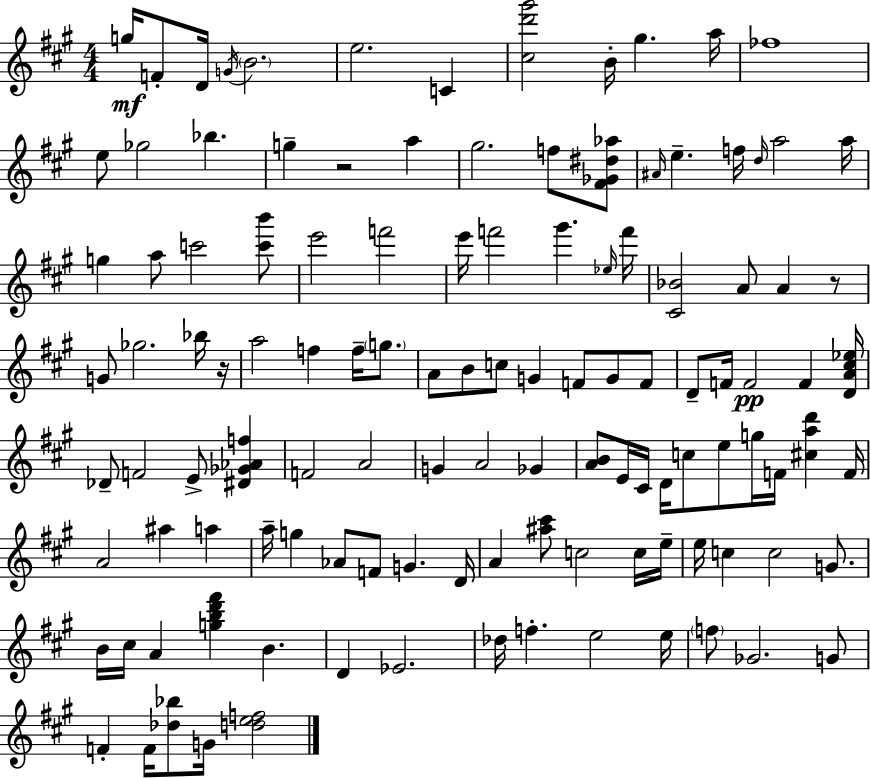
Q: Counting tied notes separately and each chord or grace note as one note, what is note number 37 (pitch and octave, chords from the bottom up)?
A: F6